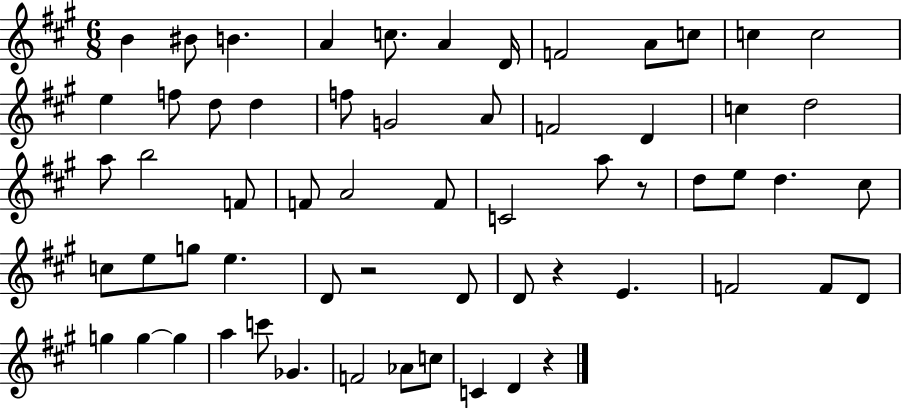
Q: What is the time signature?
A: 6/8